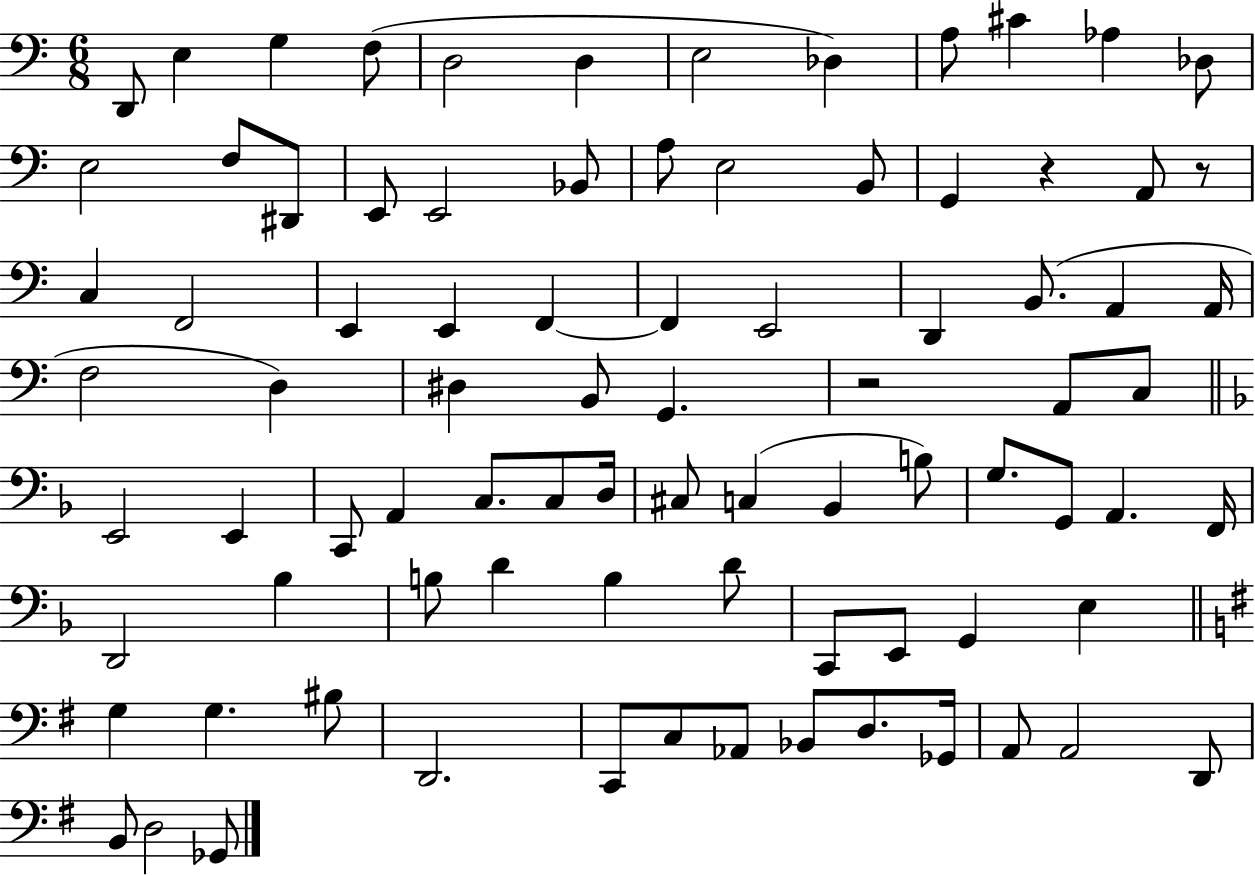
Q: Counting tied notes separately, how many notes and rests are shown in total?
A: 85